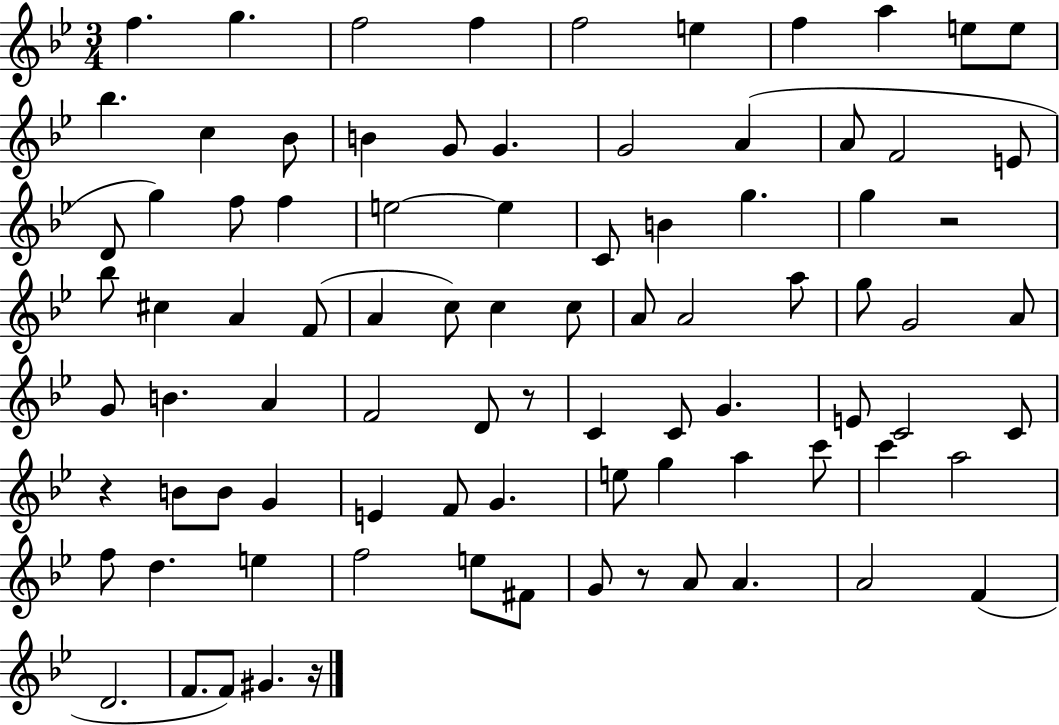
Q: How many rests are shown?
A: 5